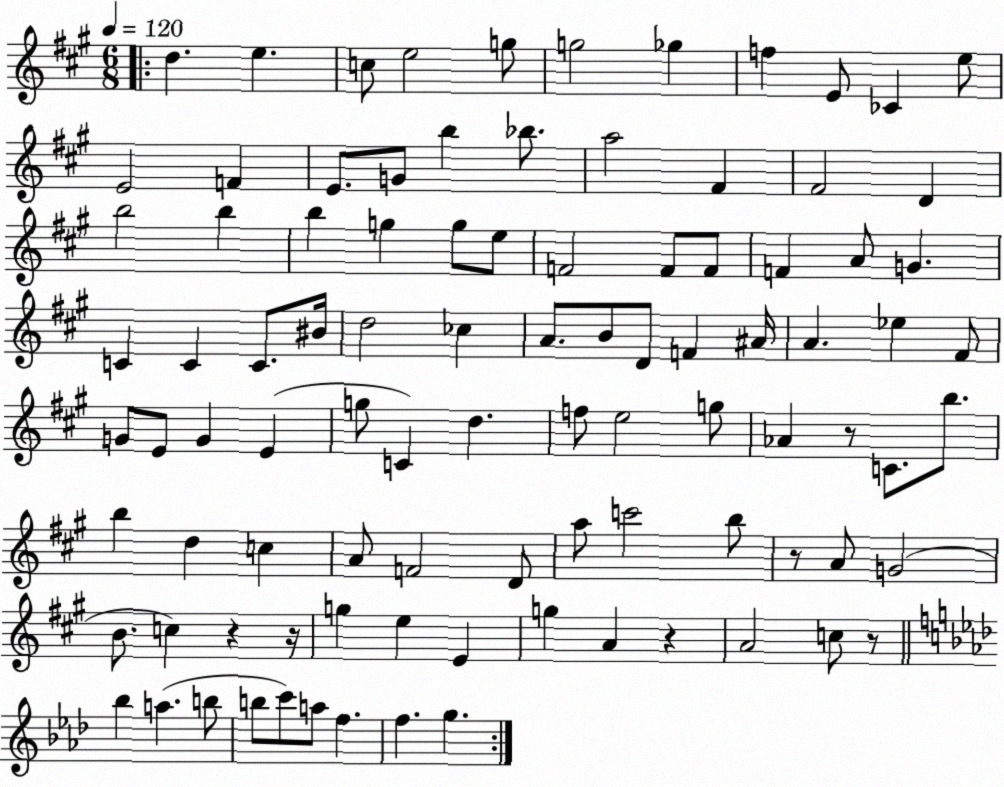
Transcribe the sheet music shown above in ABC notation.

X:1
T:
M:6/8
L:1/8
Q:1/4=120
K:A
|: d3 e3 | =c e4 =g | =g4 _g2 | =f2 E _C2 e |
E4 =F2 | E3/2 =G b2 _b3/2 | a4 F2 | F4 D2 |
b4 b2 | b2 =g2 =g e | =F4 =F =F | =F2 A =G3 |
=C2 =C2 =C3/2 ^B/2 | d4 _c2 | A3/2 B D =F2 ^A/2 | A3 _e2 F |
=G E =G2 (E2 | =g =C2) d3 | =f e4 =g | _A2 z =C3/2 b3/2 |
b2 d2 =c2 | A =F4 D | a =c'4 b | z A (=G4 |
B3/2 =c2) z2 z/2 | =g2 e2 E2 | =g2 A2 z2 | A4 =c z ||
K:Fm
b2 (=a3 =b | =b c') =a f3 | f3 g3 :|